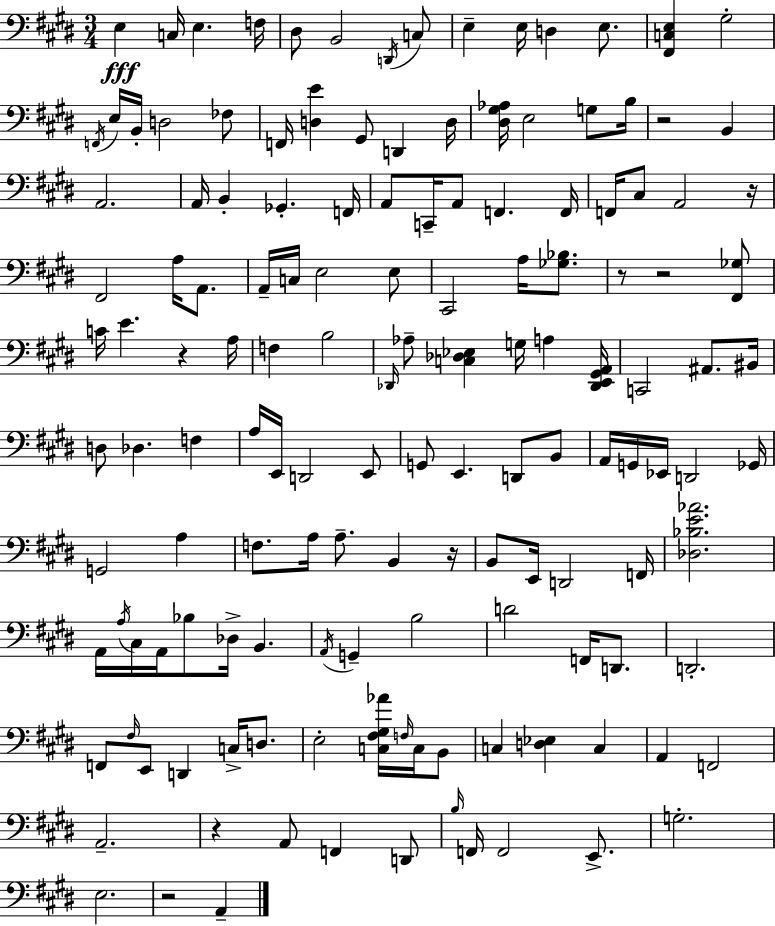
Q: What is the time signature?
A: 3/4